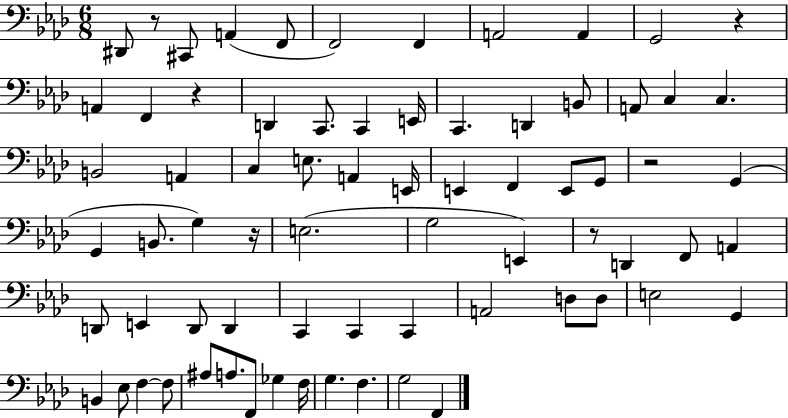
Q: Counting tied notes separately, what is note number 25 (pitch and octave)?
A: E3